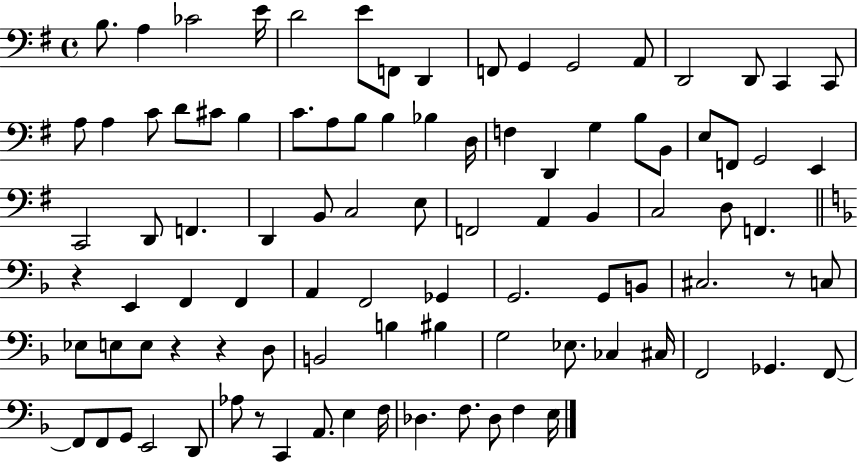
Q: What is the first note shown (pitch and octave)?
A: B3